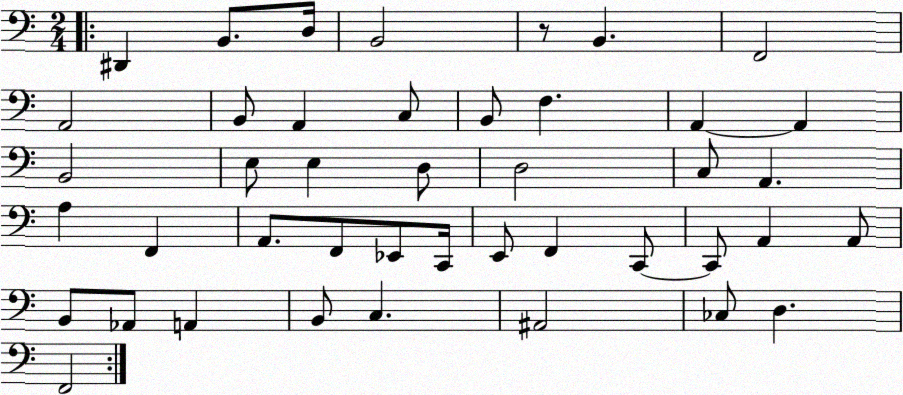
X:1
T:
M:2/4
L:1/8
K:C clef=bass
|: ^D,,2 B,,3/2 =D,/2 | B,,4 | z B,,3 | F,,4 |
A,,4 | B,, A,,2 C, | B,, F,3 | A,,2- A,,2 |
B,,4 | E, E,2 D, | D,4 | C, A,,3 |
A,2 F,,2 | A,,3/2 F,, _E,, C,,/2 | E,, F,,2 C,,- | C,, A,,2 A,, |
B,, _A,, =A,,2 | B,, C,3 | ^A,,4 | _C, D,3 |
F,,4 :|